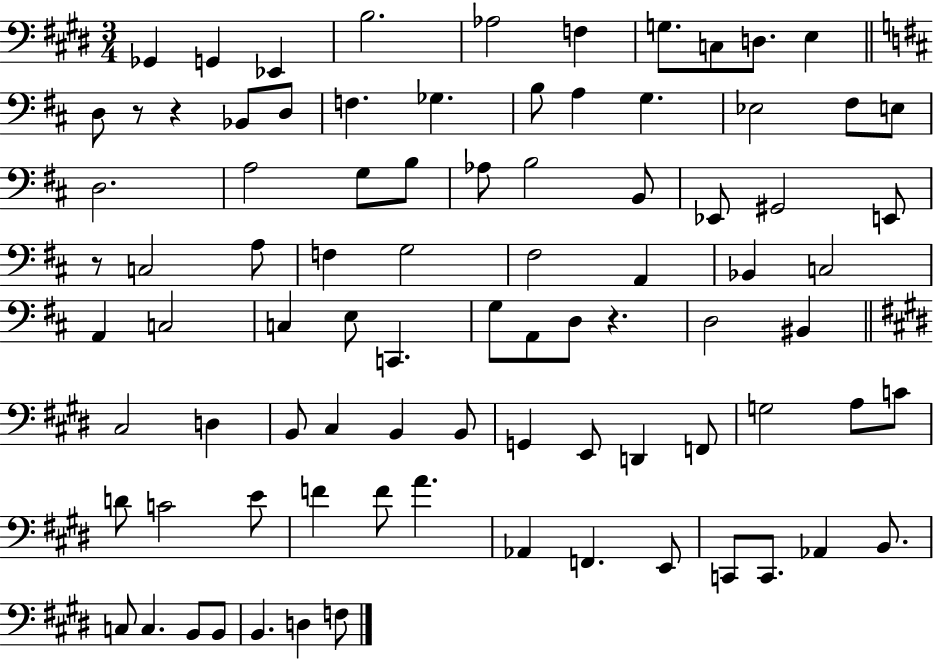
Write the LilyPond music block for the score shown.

{
  \clef bass
  \numericTimeSignature
  \time 3/4
  \key e \major
  ges,4 g,4 ees,4 | b2. | aes2 f4 | g8. c8 d8. e4 | \break \bar "||" \break \key b \minor d8 r8 r4 bes,8 d8 | f4. ges4. | b8 a4 g4. | ees2 fis8 e8 | \break d2. | a2 g8 b8 | aes8 b2 b,8 | ees,8 gis,2 e,8 | \break r8 c2 a8 | f4 g2 | fis2 a,4 | bes,4 c2 | \break a,4 c2 | c4 e8 c,4. | g8 a,8 d8 r4. | d2 bis,4 | \break \bar "||" \break \key e \major cis2 d4 | b,8 cis4 b,4 b,8 | g,4 e,8 d,4 f,8 | g2 a8 c'8 | \break d'8 c'2 e'8 | f'4 f'8 a'4. | aes,4 f,4. e,8 | c,8 c,8. aes,4 b,8. | \break c8 c4. b,8 b,8 | b,4. d4 f8 | \bar "|."
}